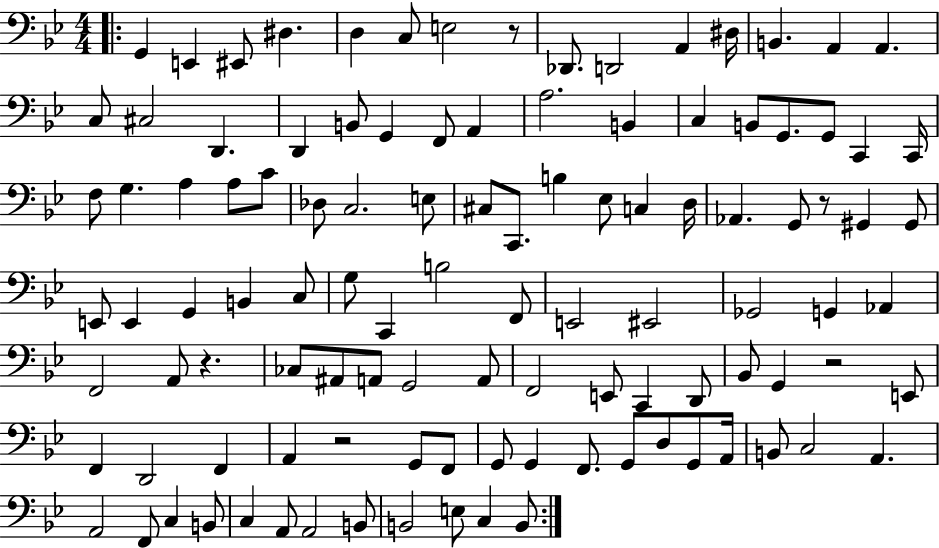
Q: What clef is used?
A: bass